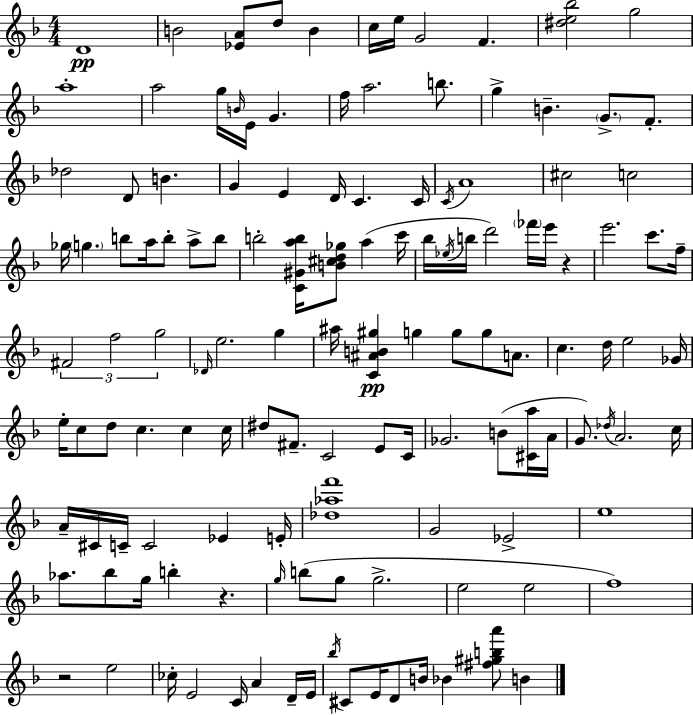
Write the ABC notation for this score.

X:1
T:
M:4/4
L:1/8
K:Dm
!pp!D8 | =B4 [_EA] d =B2 | c/2 e/2 G4 F3 | [^deb]4 g4 |
.a8 | a4 g/2 {=B/2} E/2 G3 | f/2 a6 =b3/2 | !accent!g2 !tenuto!=B3 !accent!G3/2 .F3/2 |
_d4 =D =B3 | G2 E2 D/2 C3 C/2 | {/C/2} A8 | ^c4 =c4 |
_g/2 =g3 =b a/2 .=b !accent!a =b | .=b4 [C^Ga=b]/2 [=B^cd_g] (a2 =c'/2 | b/2 {/_e/2} =b/2 d'4) _f'/2 =e'/2 z2 | e'6 c'3/2 !tenuto!f/2 |
(3^F4 =f4 g4 | {_D/2} e6 g2 | ^a/2 !pp![C^A=B^g]2 =g2 =g =g =A3/2 | c3 d/2 e4 _G/2 |
.e/2 c d c3 c2 c/2 | ^d !tenuto!^F3/2 C4 E C/2 | _G6 (=B [^Ca]/2 A/2 | G3/2) {/_d/2} A6 c/2 |
!tenuto!A/2 ^C/2 !tenuto!=C/2 =C4 _E2 .=E/2 | [_d_af']8 | G4 !accent!_E4 | e8 |
_a3/2 b g/2 .=b2 z3 | {g/2} (=b g !accent!g6 | e4 e4 | f8) |
z4 e4 | ._c/2 E4 =C/2 A2 !tenuto!D/2 E/2 | {/b/2} ^C E/2 D =B/2 _B2 [^f^g=ba'] =B2 |]